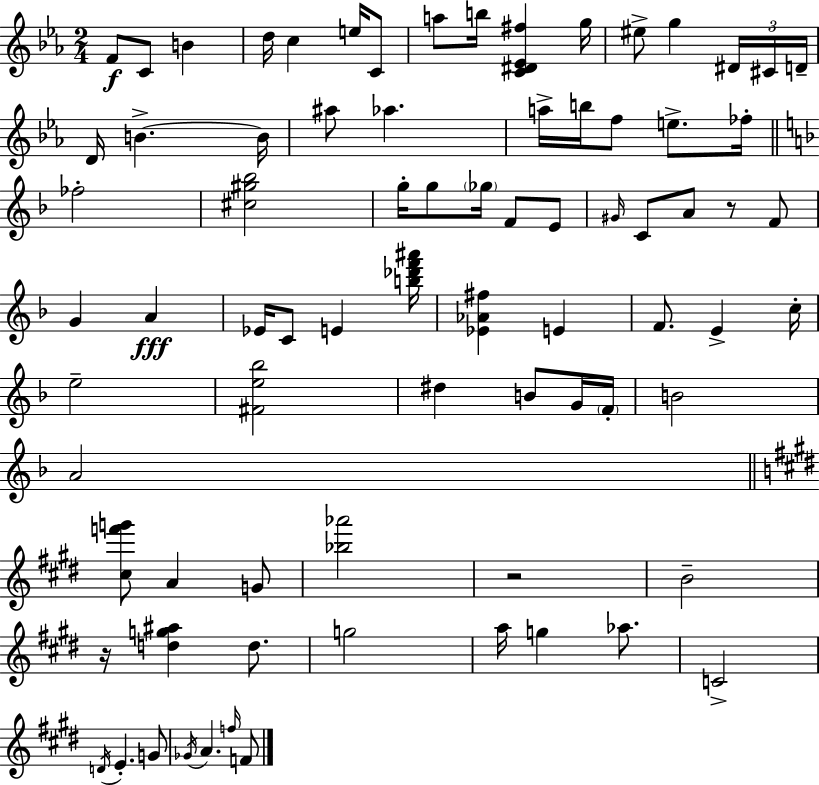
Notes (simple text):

F4/e C4/e B4/q D5/s C5/q E5/s C4/e A5/e B5/s [C4,D#4,Eb4,F#5]/q G5/s E#5/e G5/q 3(D#4/s C#4/s D4/s) D4/s B4/q. B4/s A#5/e Ab5/q. A5/s B5/s F5/e E5/e. Fb5/s Fb5/h [C#5,G#5,Bb5]/h G5/s G5/e Gb5/s F4/e E4/e {G#4/s} C4/e A4/e R/e F4/e G4/q A4/q Eb4/s C4/e E4/q [B5,Db6,F6,A#6]/s [Eb4,Ab4,F#5]/q E4/q F4/e. E4/q C5/s E5/h [F#4,E5,Bb5]/h D#5/q B4/e G4/s F4/s B4/h A4/h [C#5,F6,G6]/e A4/q G4/e [Bb5,Ab6]/h R/h B4/h R/s [D5,G5,A#5]/q D5/e. G5/h A5/s G5/q Ab5/e. C4/h {D4/s} E4/q. G4/e {Gb4/s} A4/q. {F5/s} F4/e